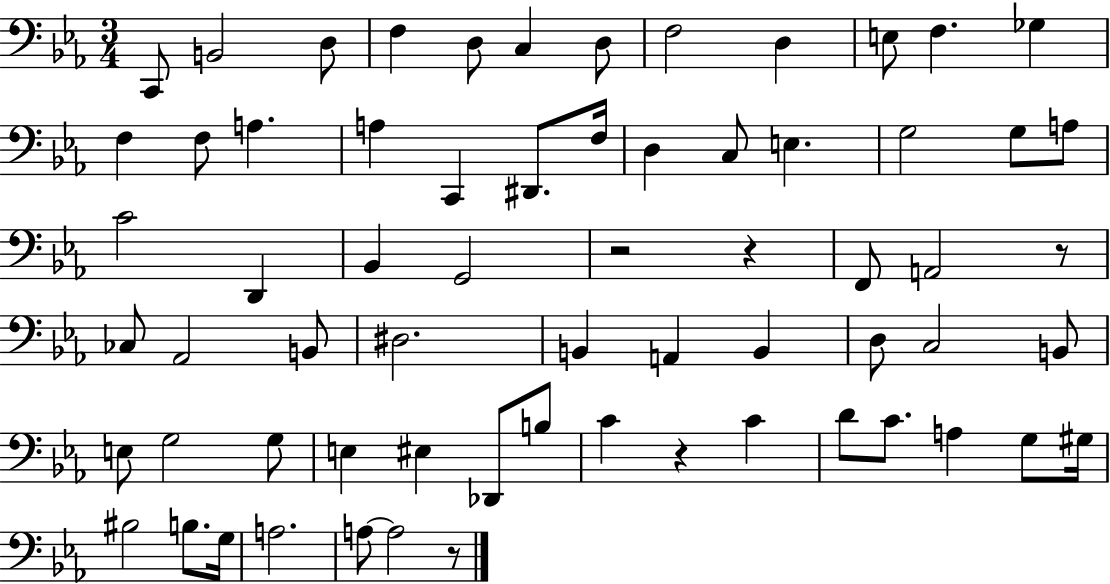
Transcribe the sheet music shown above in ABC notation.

X:1
T:
M:3/4
L:1/8
K:Eb clef=bass
C,, =B,,4 D, | F,2 D, C,2 D, | F,4 D,2 | =E, F,3 _G,2 |
F,2 F, =A,3 | =A,2 C,,2 ^D,,3/2 F,/2 | D,2 C, =E,3 | G,4 G, =A, |
C4 D,,2 | B,,2 G,,4 | z4 z2 | F,, =A,,4 z |
_C, A,,4 =B,, | ^D,6 | =B,,2 =A,,2 =B,,2 | D, C,4 =B,, |
=E, G,4 G, | =E,2 ^E,2 _D,, =B, | C2 z2 C2 | D C3/2 =A,2 G, ^G,/2 |
^B,4 =B,3/2 G,/2 | =A,6 | =A,- =A,4 z |]